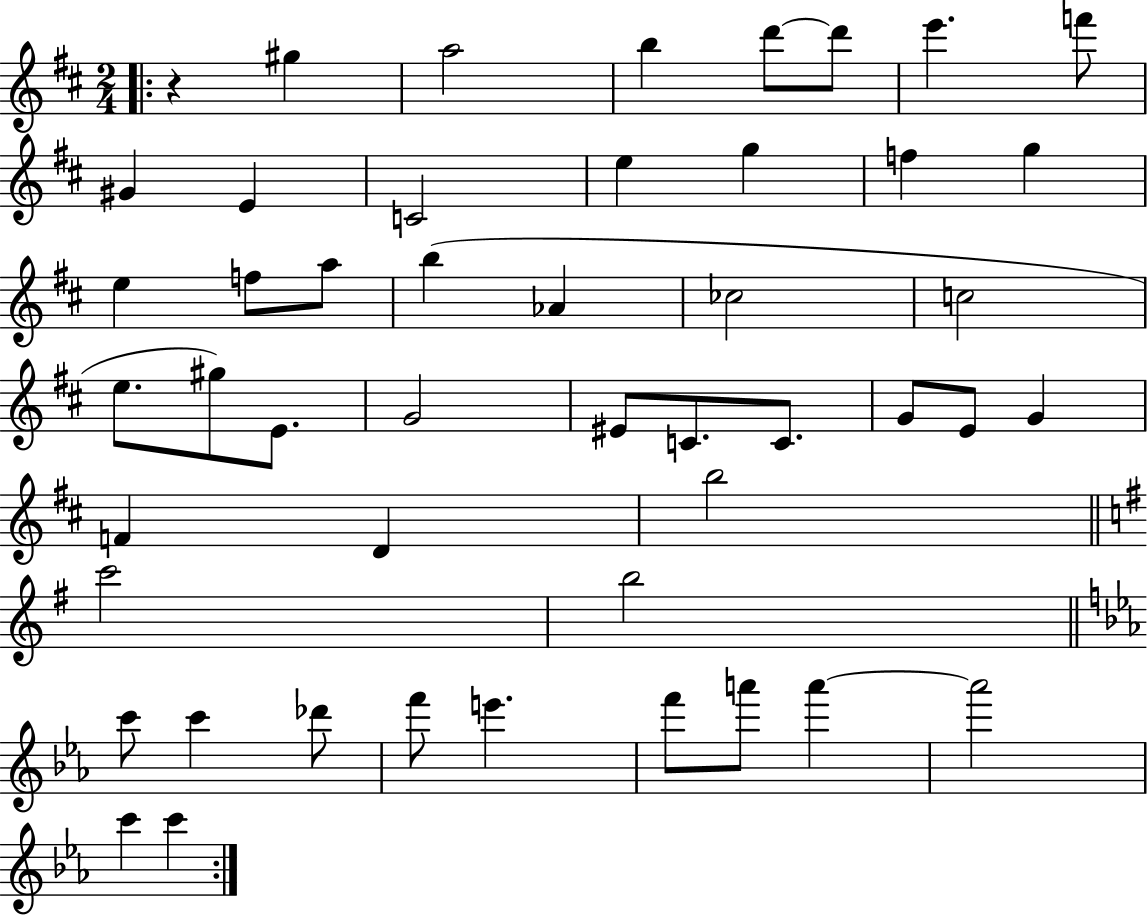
{
  \clef treble
  \numericTimeSignature
  \time 2/4
  \key d \major
  \repeat volta 2 { \bar ".|:" r4 gis''4 | a''2 | b''4 d'''8~ d'''8 | e'''4. f'''8 | \break gis'4 e'4 | c'2 | e''4 g''4 | f''4 g''4 | \break e''4 f''8 a''8 | b''4( aes'4 | ces''2 | c''2 | \break e''8. gis''8) e'8. | g'2 | eis'8 c'8. c'8. | g'8 e'8 g'4 | \break f'4 d'4 | b''2 | \bar "||" \break \key g \major c'''2 | b''2 | \bar "||" \break \key ees \major c'''8 c'''4 des'''8 | f'''8 e'''4. | f'''8 a'''8 a'''4~ | a'''2 | \break c'''4 c'''4 | }
}